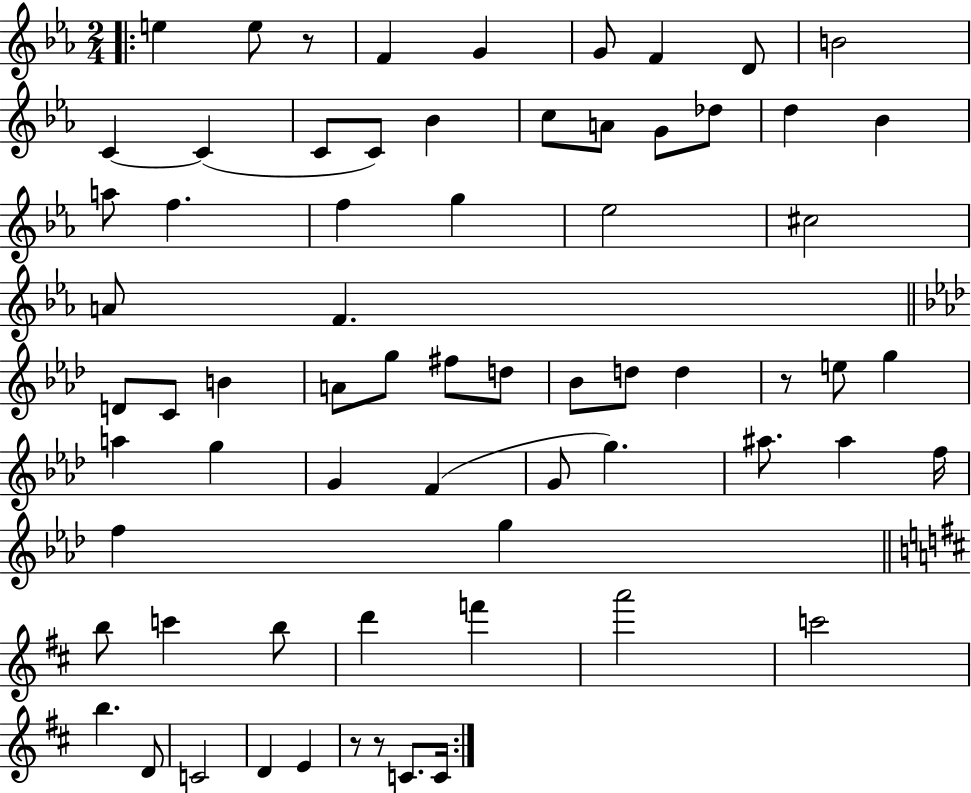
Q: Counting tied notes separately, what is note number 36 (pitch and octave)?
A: D5